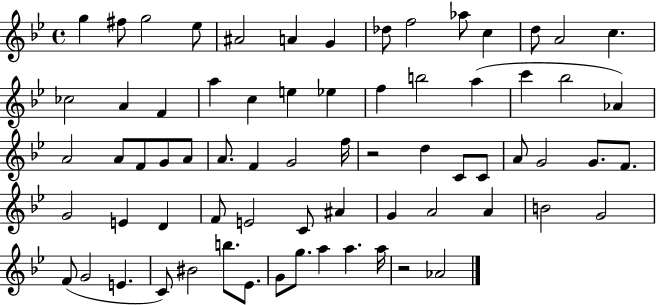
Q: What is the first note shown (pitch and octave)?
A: G5